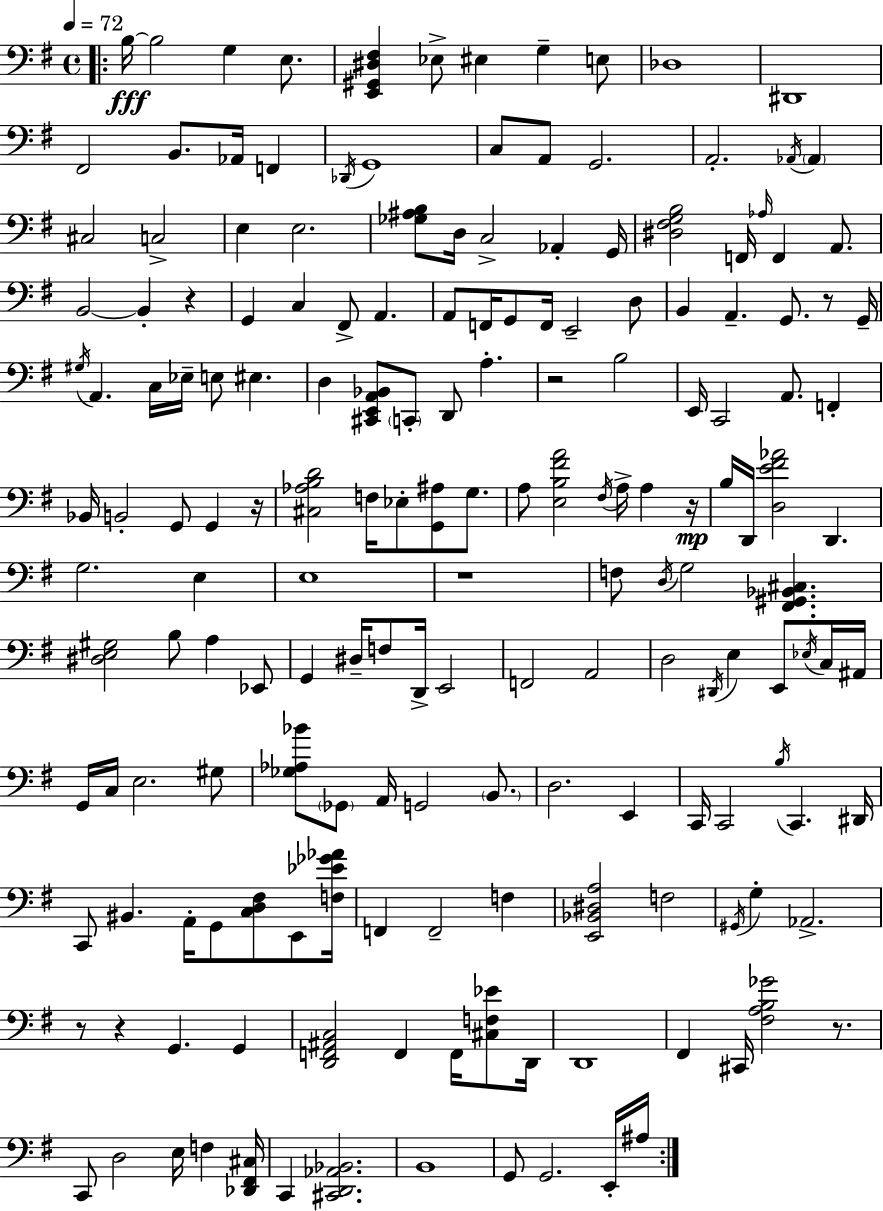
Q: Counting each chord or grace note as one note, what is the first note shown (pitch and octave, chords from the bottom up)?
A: B3